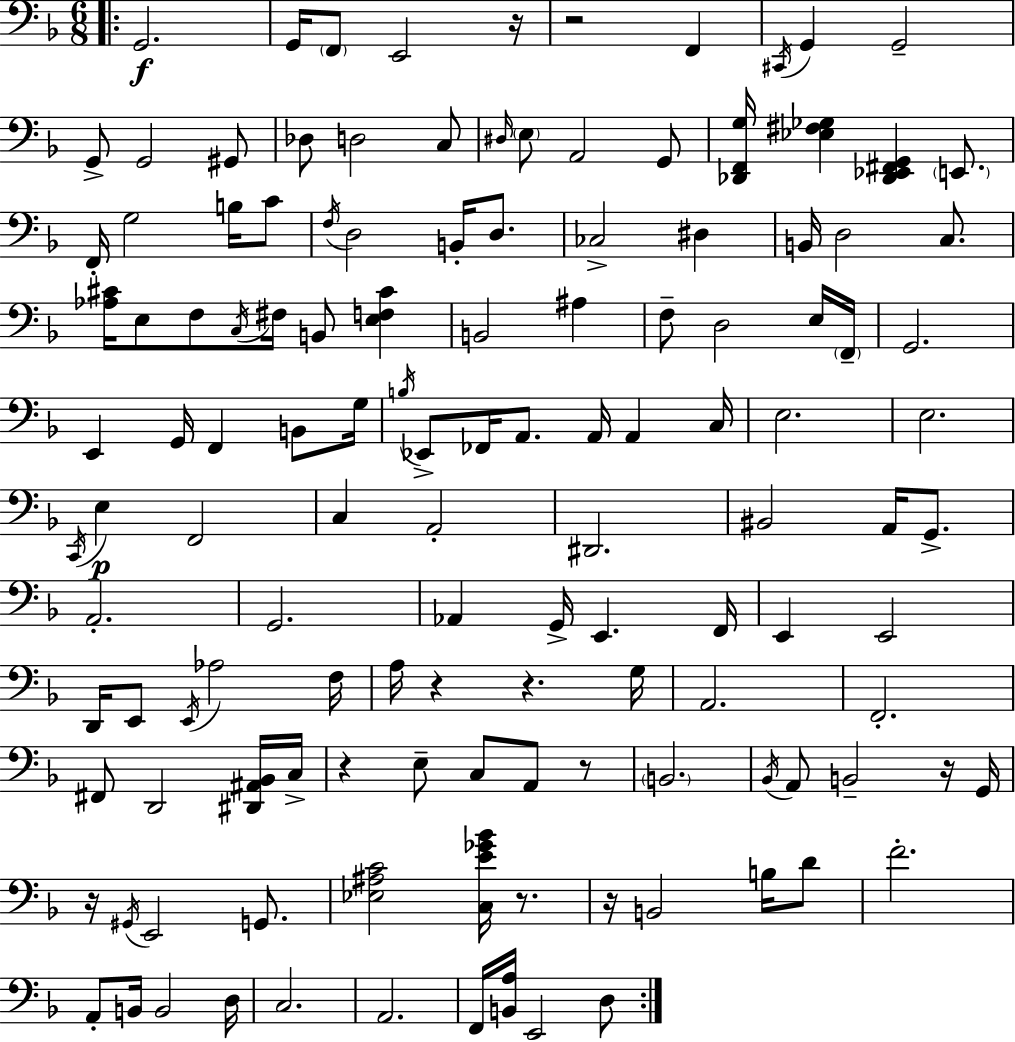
{
  \clef bass
  \numericTimeSignature
  \time 6/8
  \key f \major
  \repeat volta 2 { \bar ".|:" g,2.\f | g,16 \parenthesize f,8 e,2 r16 | r2 f,4 | \acciaccatura { cis,16 } g,4 g,2-- | \break g,8-> g,2 gis,8 | des8 d2 c8 | \grace { dis16 } \parenthesize e8 a,2 g,8 | <des, f, g>16 <ees fis ges>4 <des, ees, fis, g,>4 \parenthesize e,8. | \break f,16-. g2 b16 c'8 | \acciaccatura { f16 } d2 b,16-. d8. | ces2-> dis4 | b,16 d2 c8. | \break <aes cis'>16 e8 f8 \acciaccatura { c16 } fis16 b,8 <e f cis'>4 | b,2 ais4 | f8-- d2 e16 \parenthesize f,16-- | g,2. | \break e,4 g,16 f,4 b,8 g16 | \acciaccatura { b16 } ees,8-> fes,16 a,8. a,16 a,4 c16 | e2. | e2. | \break \acciaccatura { c,16 }\p e4 f,2 | c4 a,2-. | dis,2. | bis,2 a,16 g,8.-> | \break a,2.-. | g,2. | aes,4 g,16-> e,4. f,16 | e,4 e,2 | \break d,16 e,8 \acciaccatura { e,16 } aes2 f16 | a16 r4 r4. g16 | a,2. | f,2.-. | \break fis,8 d,2 <dis, ais, bes,>16 c16-> | r4 e8-- c8 a,8 r8 | \parenthesize b,2. | \acciaccatura { bes,16 } a,8 b,2-- r16 g,16 | \break r16 \acciaccatura { gis,16 } e,2 g,8. | <ees ais c'>2 <c e' ges' bes'>16 r8. | r16 b,2 b16 d'8 | f'2.-. | \break a,8-. b,16 b,2 d16 | c2. | a,2. | f,16 <b, a>16 e,2 d8 | \break }
}